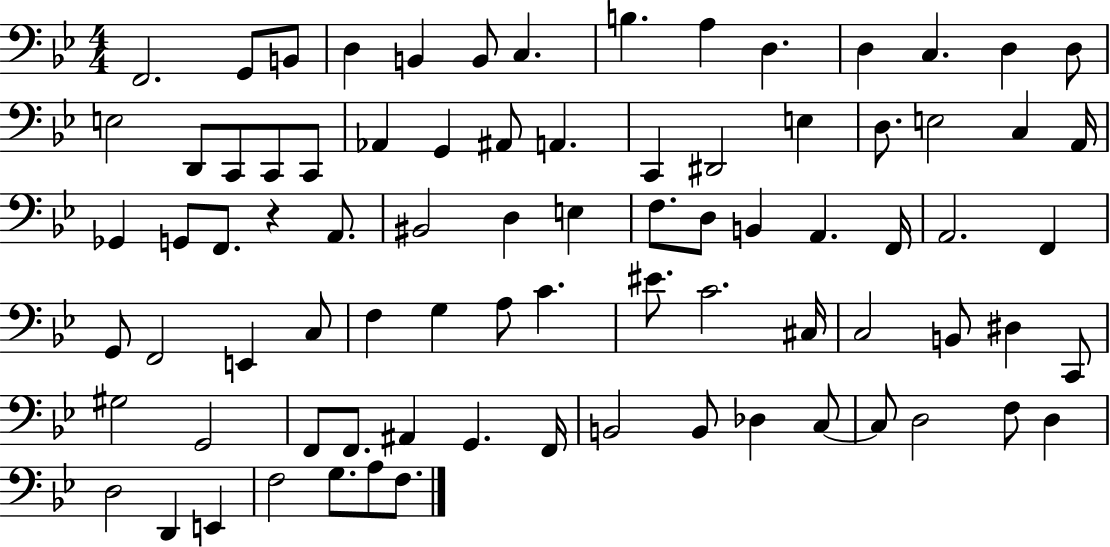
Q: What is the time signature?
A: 4/4